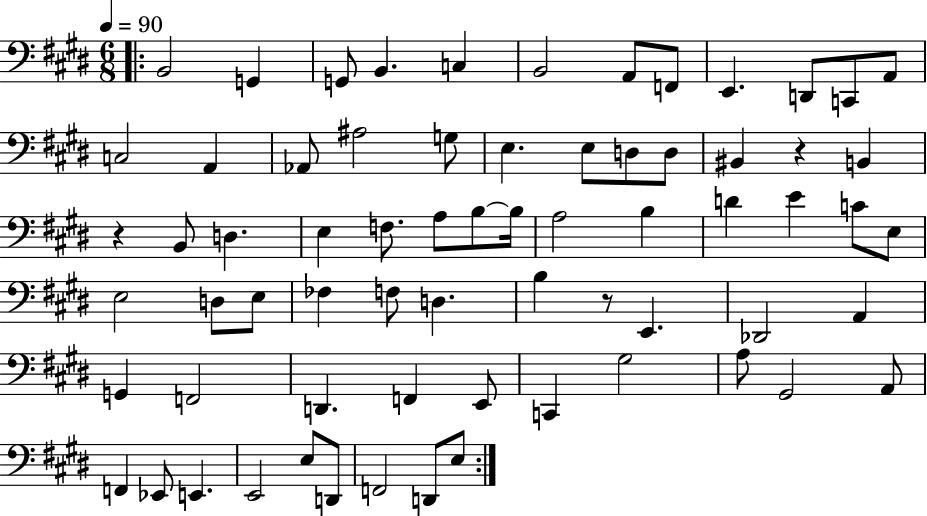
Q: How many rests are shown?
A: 3